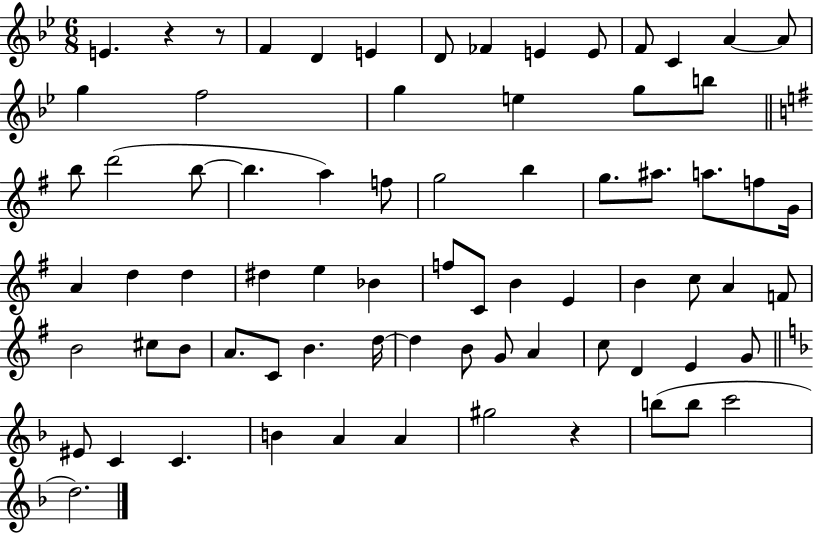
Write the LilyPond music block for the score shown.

{
  \clef treble
  \numericTimeSignature
  \time 6/8
  \key bes \major
  e'4. r4 r8 | f'4 d'4 e'4 | d'8 fes'4 e'4 e'8 | f'8 c'4 a'4~ a'8 | \break g''4 f''2 | g''4 e''4 g''8 b''8 | \bar "||" \break \key e \minor b''8 d'''2( b''8~ | b''4. a''4) f''8 | g''2 b''4 | g''8. ais''8. a''8. f''8 g'16 | \break a'4 d''4 d''4 | dis''4 e''4 bes'4 | f''8 c'8 b'4 e'4 | b'4 c''8 a'4 f'8 | \break b'2 cis''8 b'8 | a'8. c'8 b'4. d''16~ | d''4 b'8 g'8 a'4 | c''8 d'4 e'4 g'8 | \break \bar "||" \break \key d \minor eis'8 c'4 c'4. | b'4 a'4 a'4 | gis''2 r4 | b''8( b''8 c'''2 | \break d''2.) | \bar "|."
}